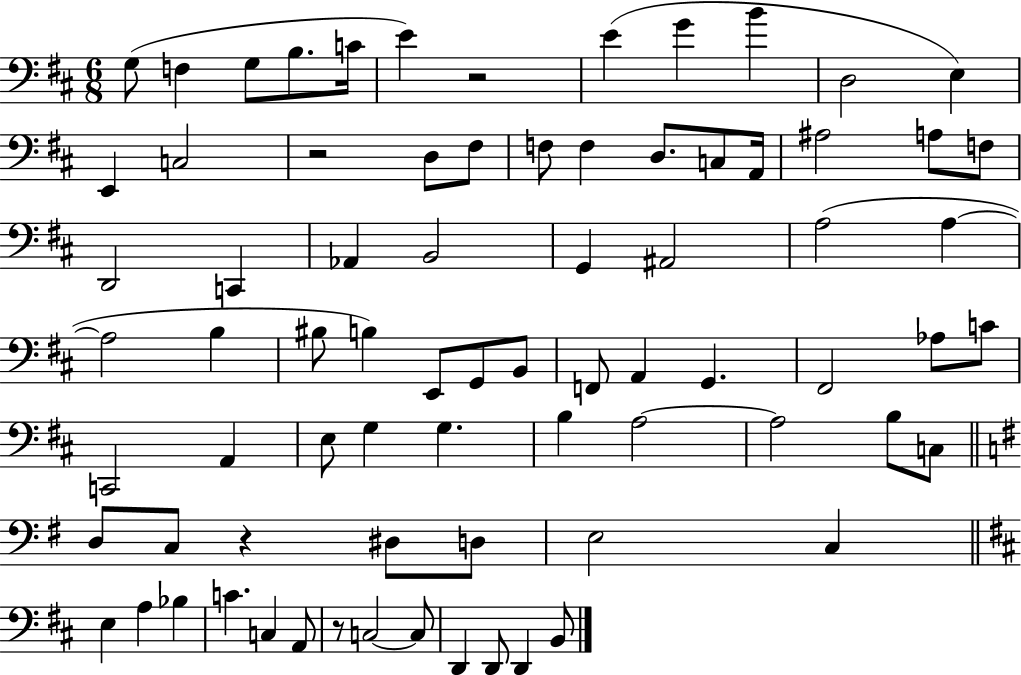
G3/e F3/q G3/e B3/e. C4/s E4/q R/h E4/q G4/q B4/q D3/h E3/q E2/q C3/h R/h D3/e F#3/e F3/e F3/q D3/e. C3/e A2/s A#3/h A3/e F3/e D2/h C2/q Ab2/q B2/h G2/q A#2/h A3/h A3/q A3/h B3/q B#3/e B3/q E2/e G2/e B2/e F2/e A2/q G2/q. F#2/h Ab3/e C4/e C2/h A2/q E3/e G3/q G3/q. B3/q A3/h A3/h B3/e C3/e D3/e C3/e R/q D#3/e D3/e E3/h C3/q E3/q A3/q Bb3/q C4/q. C3/q A2/e R/e C3/h C3/e D2/q D2/e D2/q B2/e